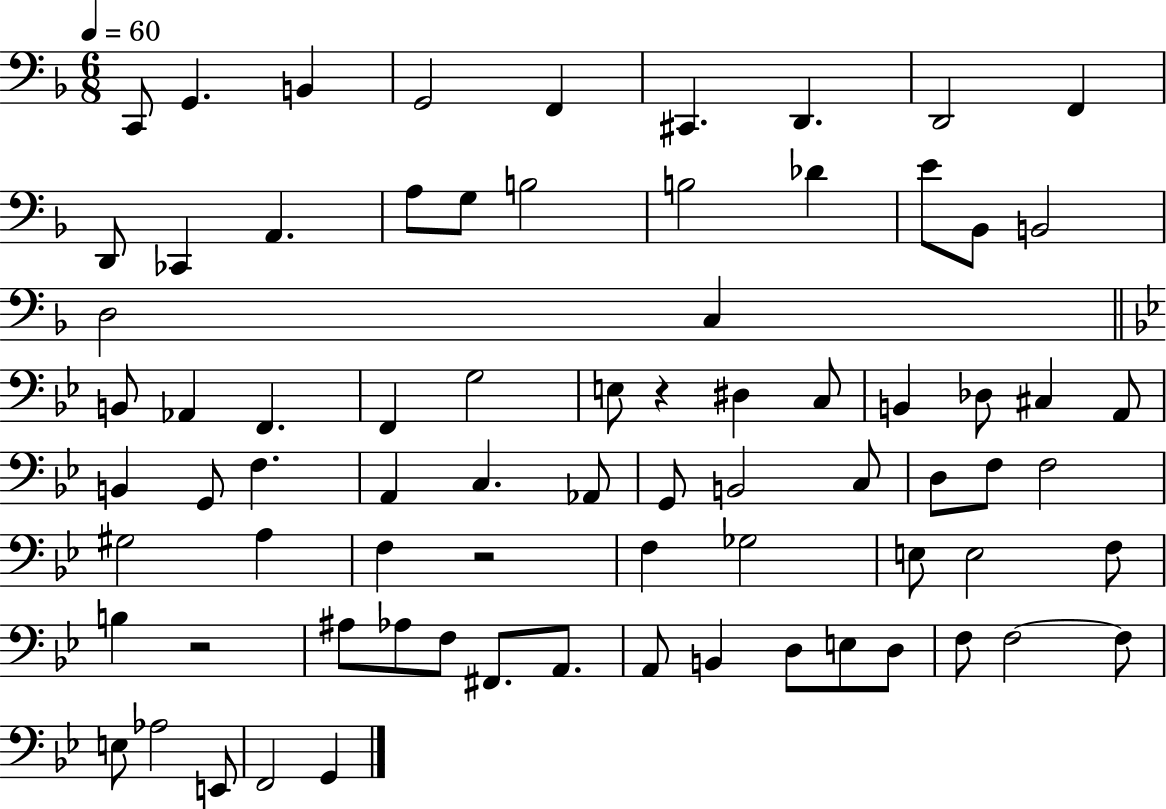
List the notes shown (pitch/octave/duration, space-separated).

C2/e G2/q. B2/q G2/h F2/q C#2/q. D2/q. D2/h F2/q D2/e Cb2/q A2/q. A3/e G3/e B3/h B3/h Db4/q E4/e Bb2/e B2/h D3/h C3/q B2/e Ab2/q F2/q. F2/q G3/h E3/e R/q D#3/q C3/e B2/q Db3/e C#3/q A2/e B2/q G2/e F3/q. A2/q C3/q. Ab2/e G2/e B2/h C3/e D3/e F3/e F3/h G#3/h A3/q F3/q R/h F3/q Gb3/h E3/e E3/h F3/e B3/q R/h A#3/e Ab3/e F3/e F#2/e. A2/e. A2/e B2/q D3/e E3/e D3/e F3/e F3/h F3/e E3/e Ab3/h E2/e F2/h G2/q